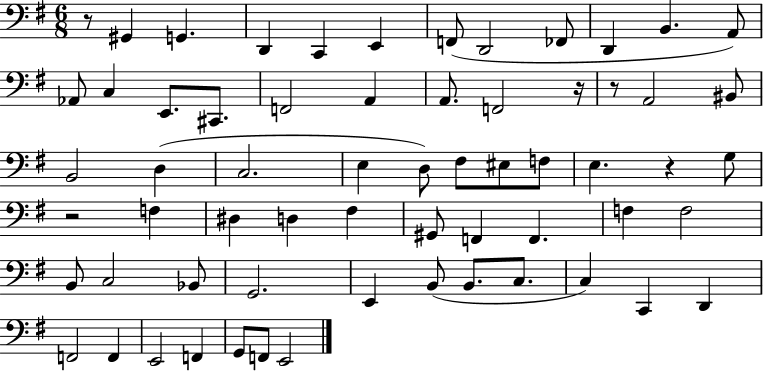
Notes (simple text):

R/e G#2/q G2/q. D2/q C2/q E2/q F2/e D2/h Fb2/e D2/q B2/q. A2/e Ab2/e C3/q E2/e. C#2/e. F2/h A2/q A2/e. F2/h R/s R/e A2/h B#2/e B2/h D3/q C3/h. E3/q D3/e F#3/e E#3/e F3/e E3/q. R/q G3/e R/h F3/q D#3/q D3/q F#3/q G#2/e F2/q F2/q. F3/q F3/h B2/e C3/h Bb2/e G2/h. E2/q B2/e B2/e. C3/e. C3/q C2/q D2/q F2/h F2/q E2/h F2/q G2/e F2/e E2/h